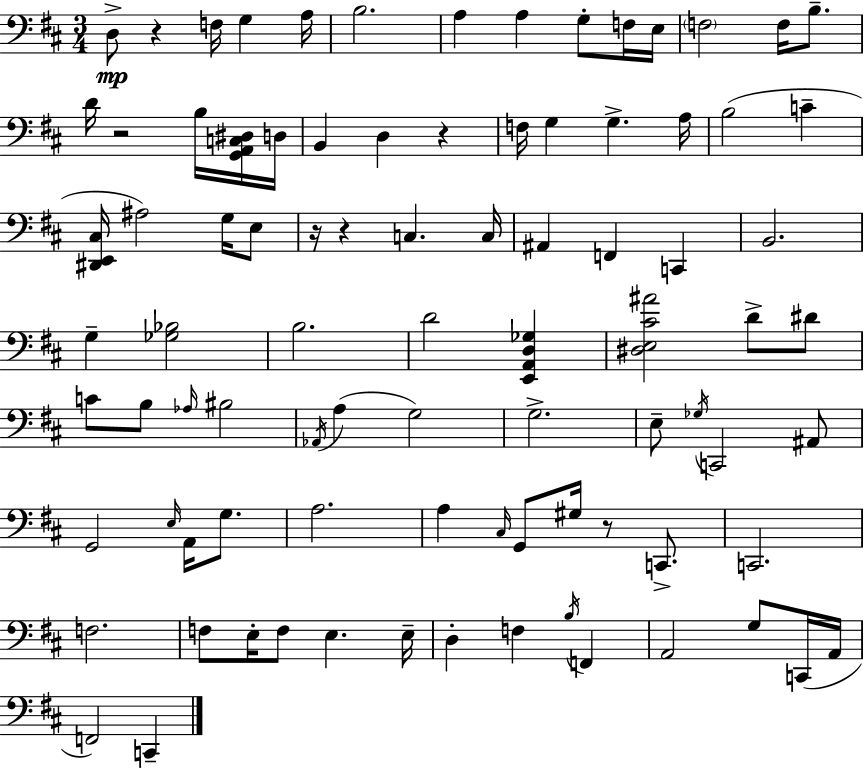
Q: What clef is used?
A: bass